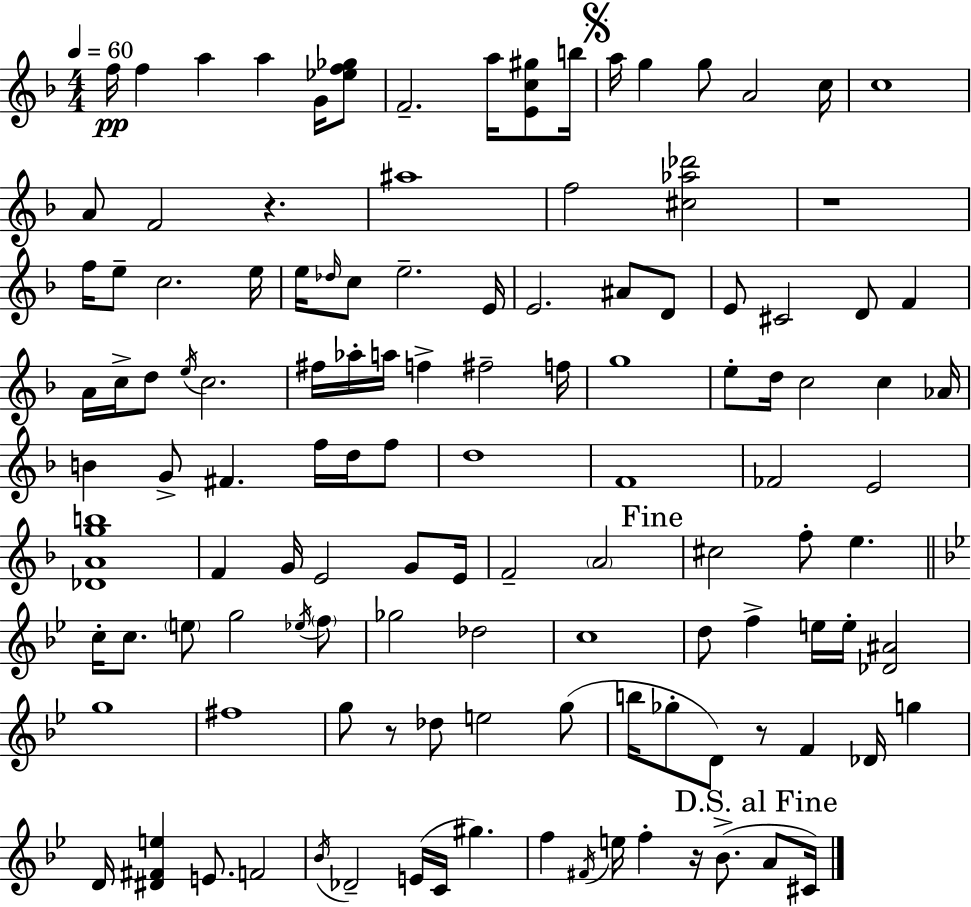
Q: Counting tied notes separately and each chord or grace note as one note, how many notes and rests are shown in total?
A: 122